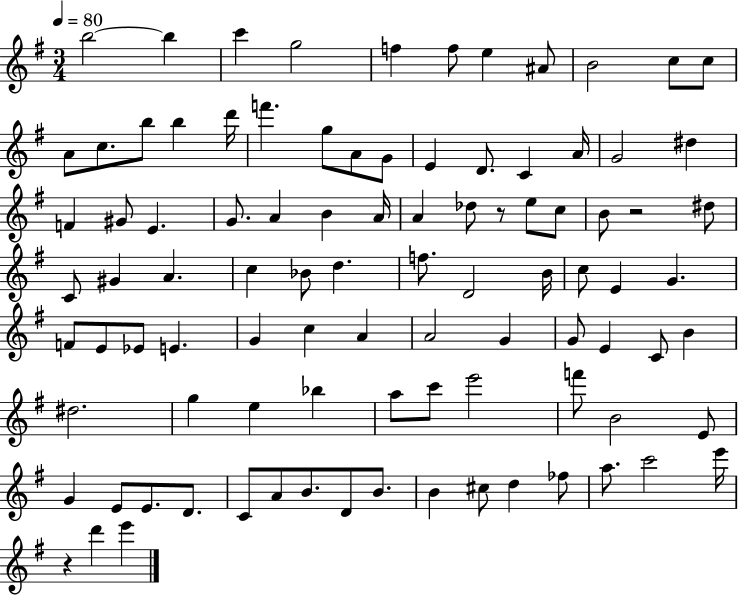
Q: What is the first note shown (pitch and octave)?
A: B5